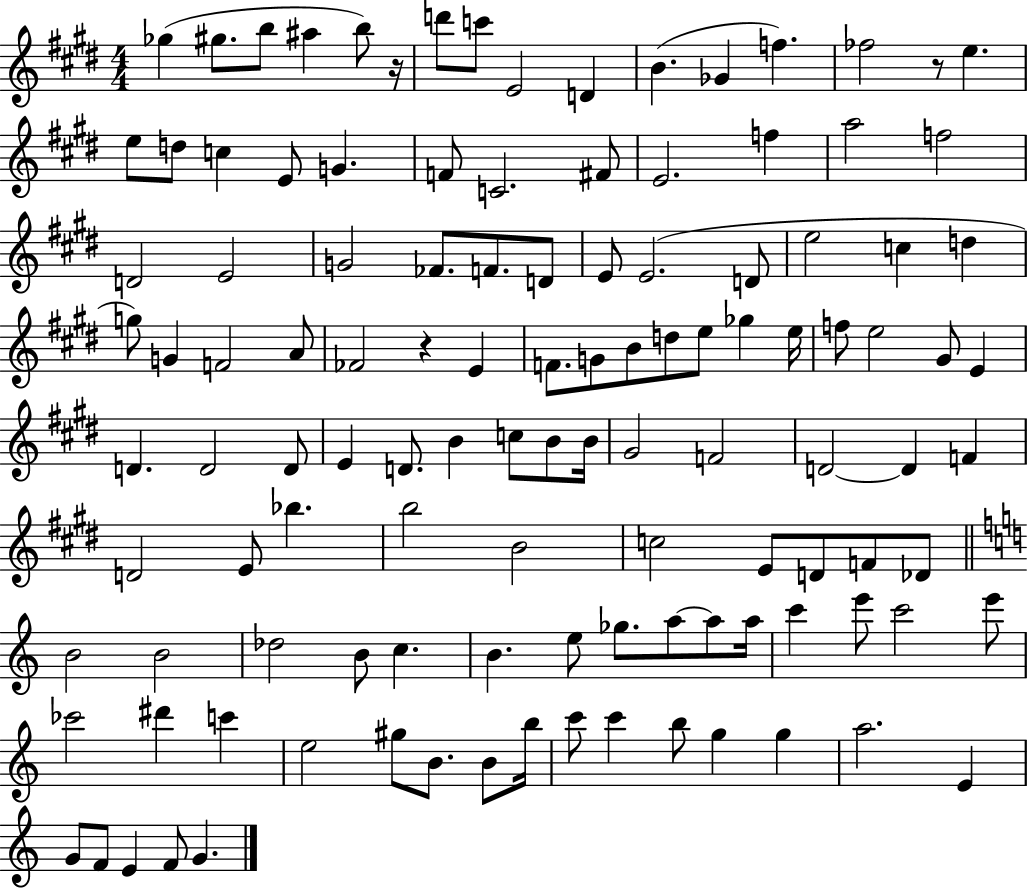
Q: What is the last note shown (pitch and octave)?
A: G4